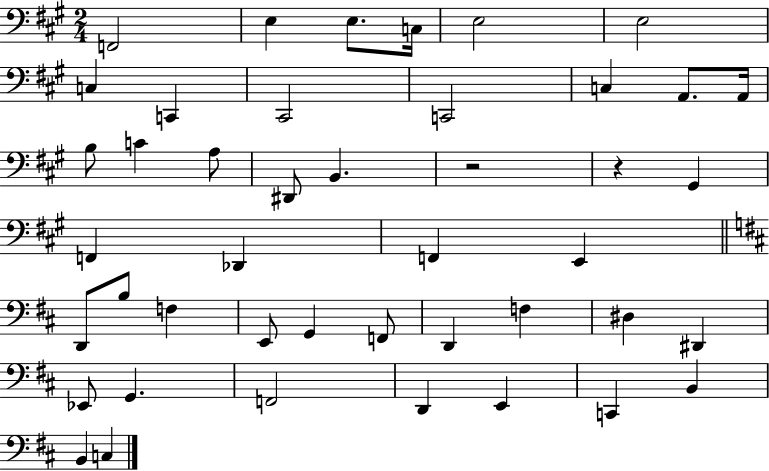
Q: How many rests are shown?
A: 2